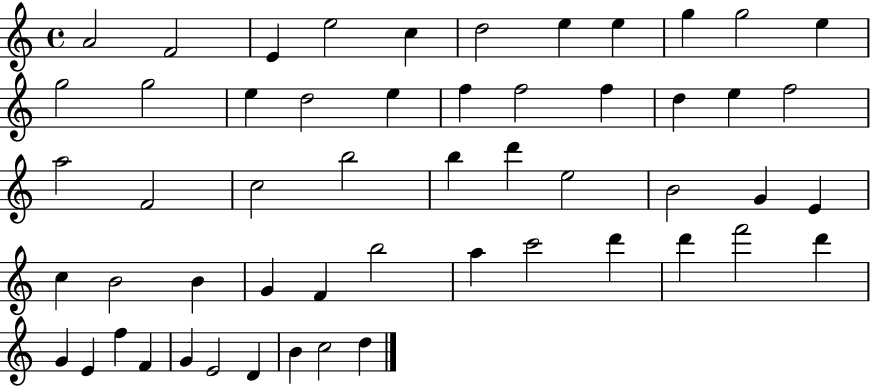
{
  \clef treble
  \time 4/4
  \defaultTimeSignature
  \key c \major
  a'2 f'2 | e'4 e''2 c''4 | d''2 e''4 e''4 | g''4 g''2 e''4 | \break g''2 g''2 | e''4 d''2 e''4 | f''4 f''2 f''4 | d''4 e''4 f''2 | \break a''2 f'2 | c''2 b''2 | b''4 d'''4 e''2 | b'2 g'4 e'4 | \break c''4 b'2 b'4 | g'4 f'4 b''2 | a''4 c'''2 d'''4 | d'''4 f'''2 d'''4 | \break g'4 e'4 f''4 f'4 | g'4 e'2 d'4 | b'4 c''2 d''4 | \bar "|."
}